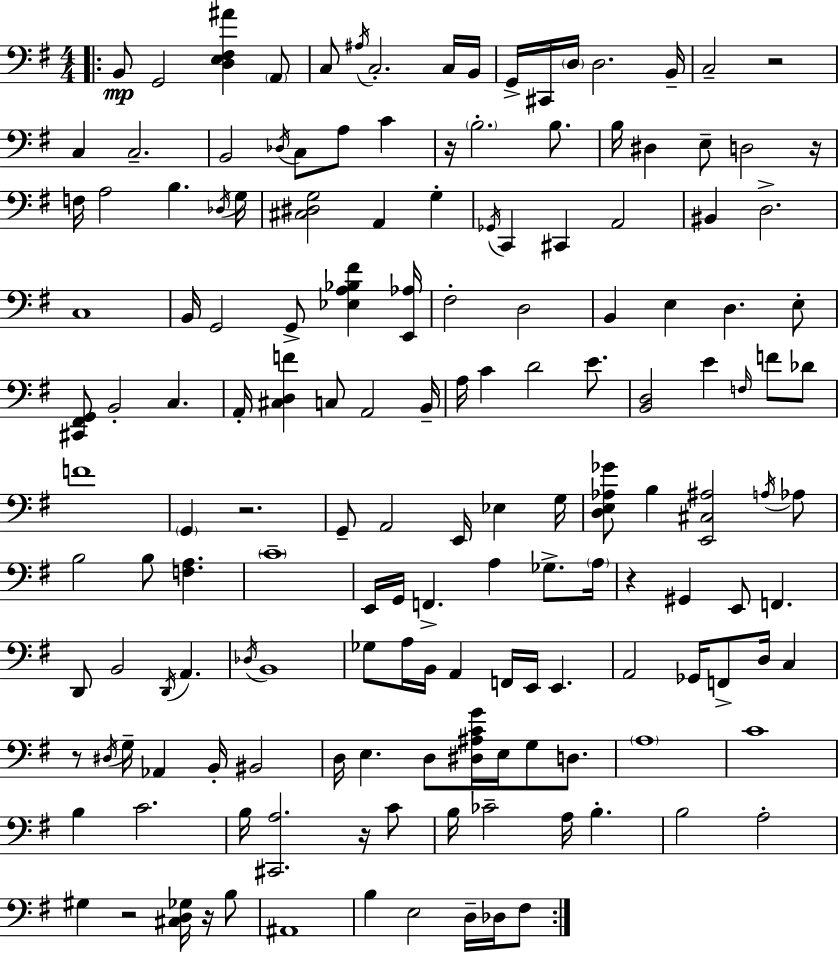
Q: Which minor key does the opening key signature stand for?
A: E minor